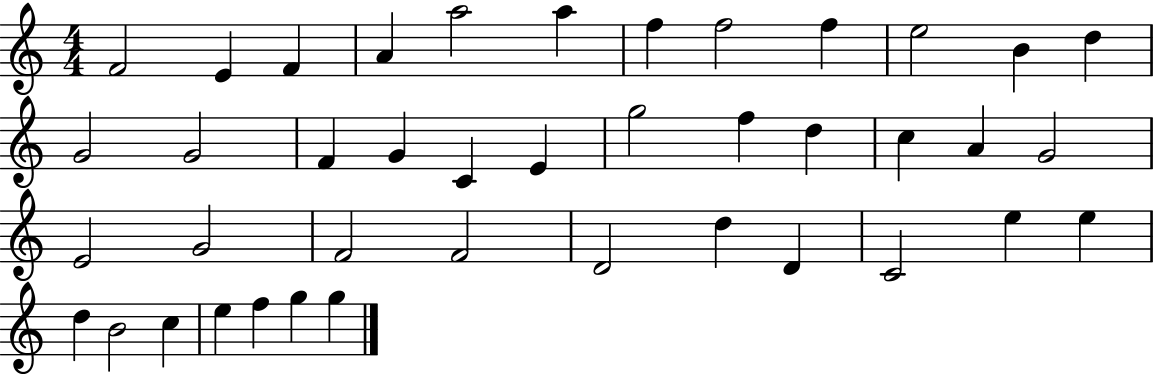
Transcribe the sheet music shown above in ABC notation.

X:1
T:
M:4/4
L:1/8
K:C
F4 E2 F2 | A2 a4 a2 | f2 f4 f2 | e4 B2 d2 |
G4 G4 | F2 G2 C2 E2 | g4 f2 d2 | c2 A2 G4 |
E4 G4 | F4 F4 | D4 d2 D2 | C4 e2 e2 |
d2 B4 c2 | e2 f2 g2 g2 |]